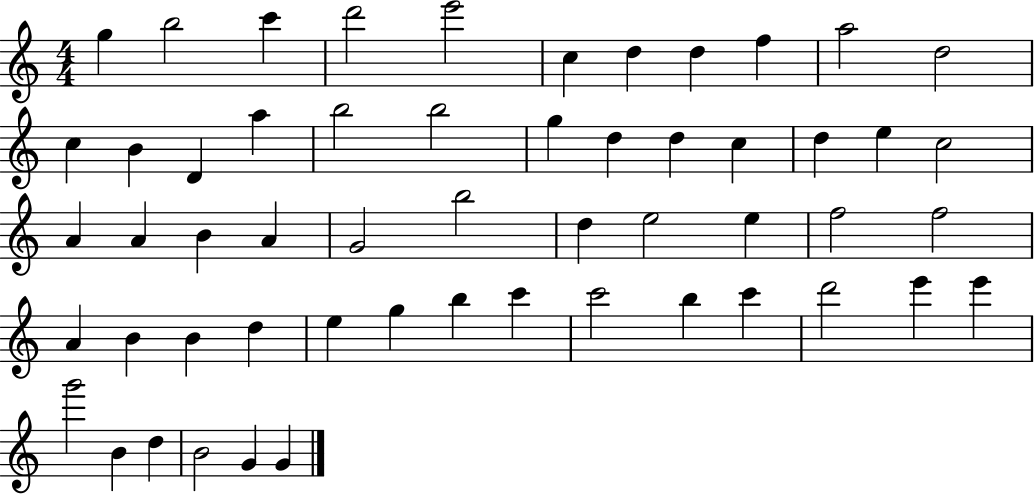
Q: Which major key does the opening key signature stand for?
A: C major